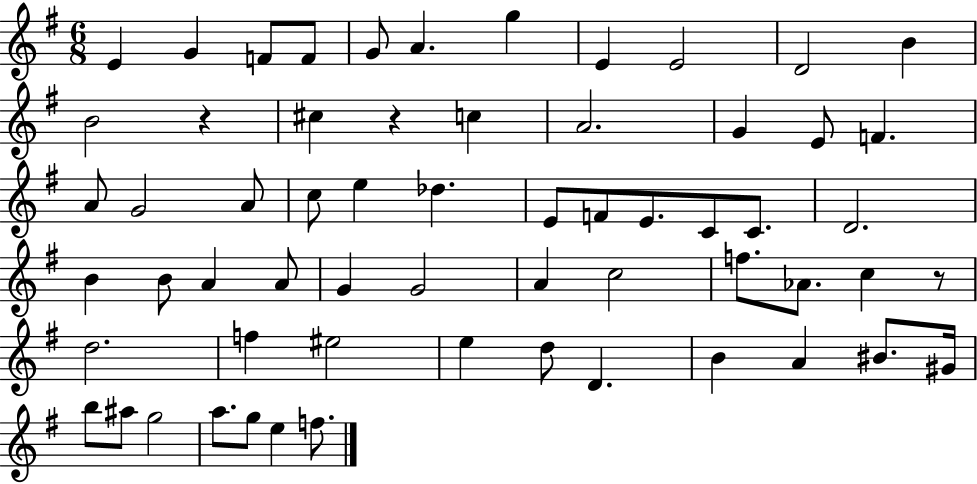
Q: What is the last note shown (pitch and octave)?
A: F5